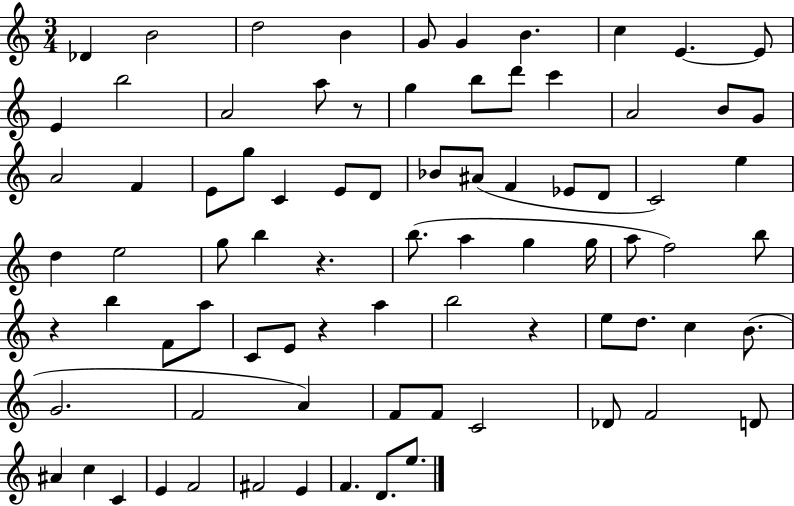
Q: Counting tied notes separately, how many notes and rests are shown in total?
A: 81